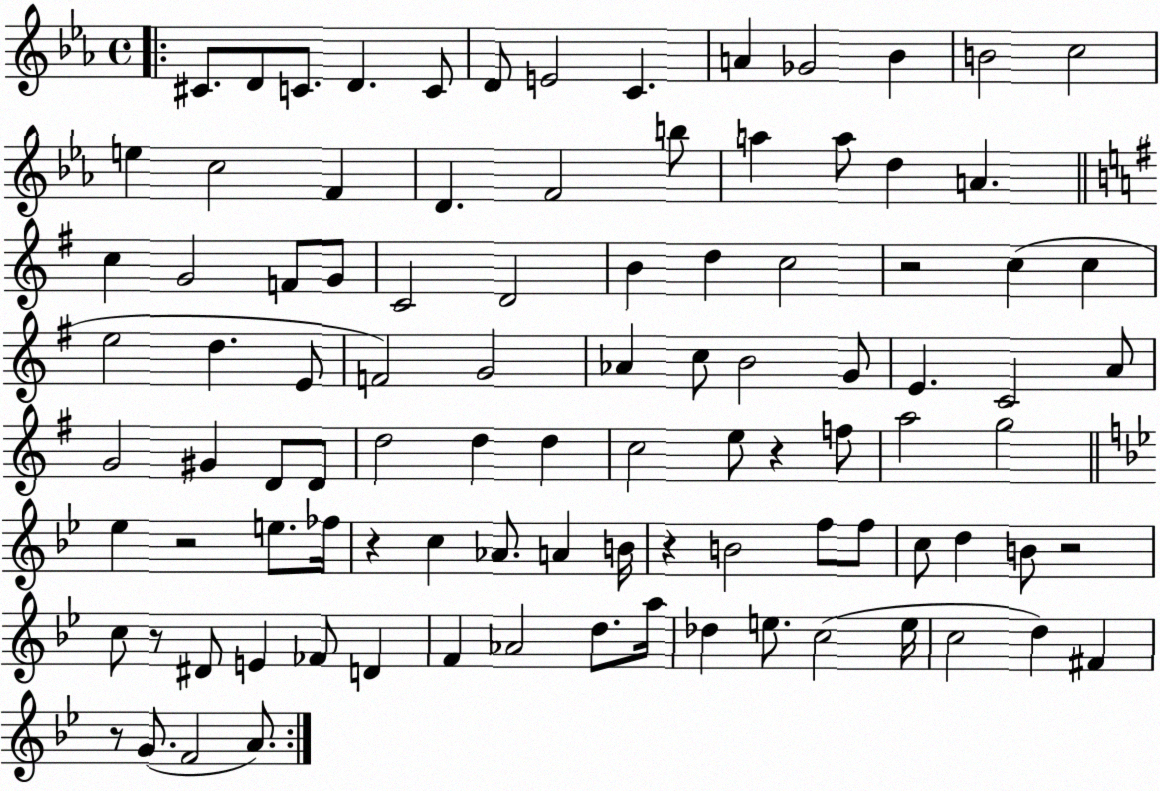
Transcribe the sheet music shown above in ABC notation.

X:1
T:
M:C
L:1/8
K:Eb
|: ^C3/2 D =C3/2 D3 =C | D =E4 C3 | =A2 _G4 B2 | =B4 c4 |
=e2 c4 F2 | D3 F4 =b | =a2 =a d2 =A3 ||
K:Em
c2 G4 =F G | C4 D4 | B2 d2 c4 | z4 (c2 c2 |
e4 d3 E | =F4) G4 | _A2 c B4 G | E3 C4 A |
G4 ^G2 D D | d4 d2 d2 | c4 e z2 =f | a4 g4 ||
K:Gm
e2 z4 =e3/2 _f/2 | z2 c2 _A3/2 =A2 =B/2 | z2 =B4 f f | c d2 =B z4 |
c z ^D =E2 _F =D2 | F2 _A4 d3/2 =a/2 | _d2 =e3/2 (c4 =e/2 | c4 d2) ^F2 |
z (G3/2 F4 A3/2) :|